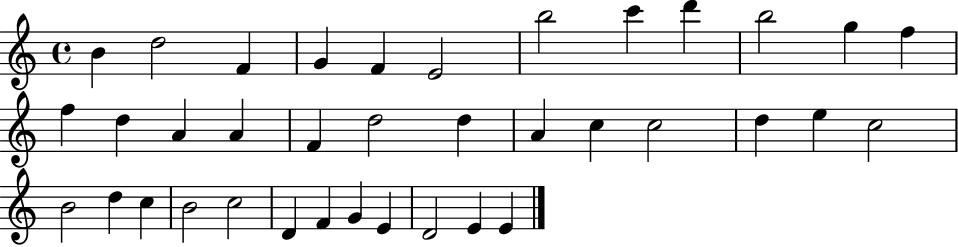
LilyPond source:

{
  \clef treble
  \time 4/4
  \defaultTimeSignature
  \key c \major
  b'4 d''2 f'4 | g'4 f'4 e'2 | b''2 c'''4 d'''4 | b''2 g''4 f''4 | \break f''4 d''4 a'4 a'4 | f'4 d''2 d''4 | a'4 c''4 c''2 | d''4 e''4 c''2 | \break b'2 d''4 c''4 | b'2 c''2 | d'4 f'4 g'4 e'4 | d'2 e'4 e'4 | \break \bar "|."
}